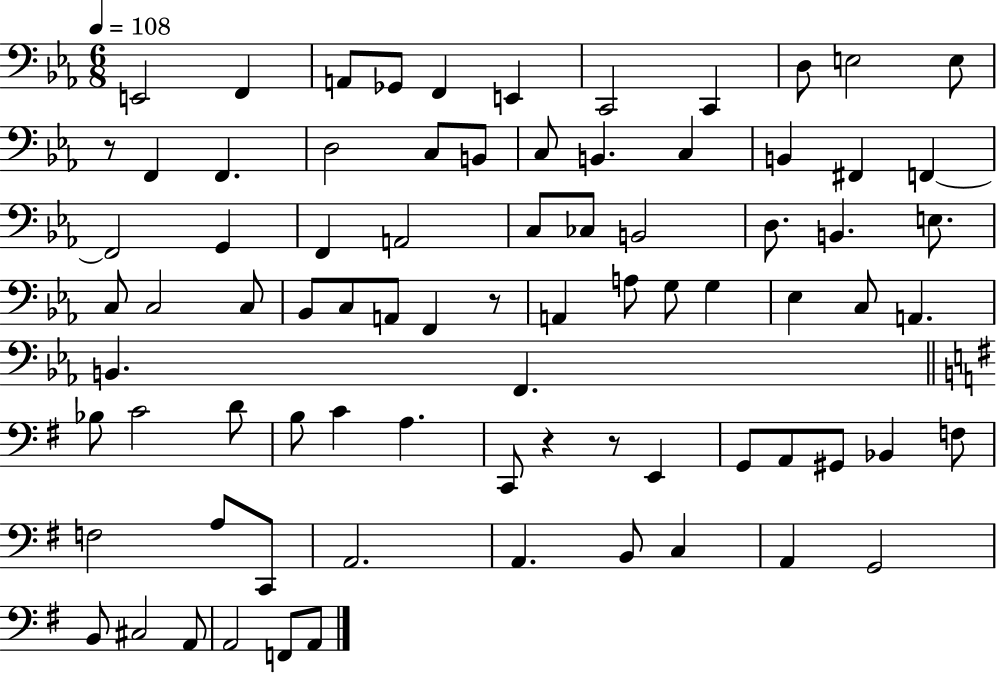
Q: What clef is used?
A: bass